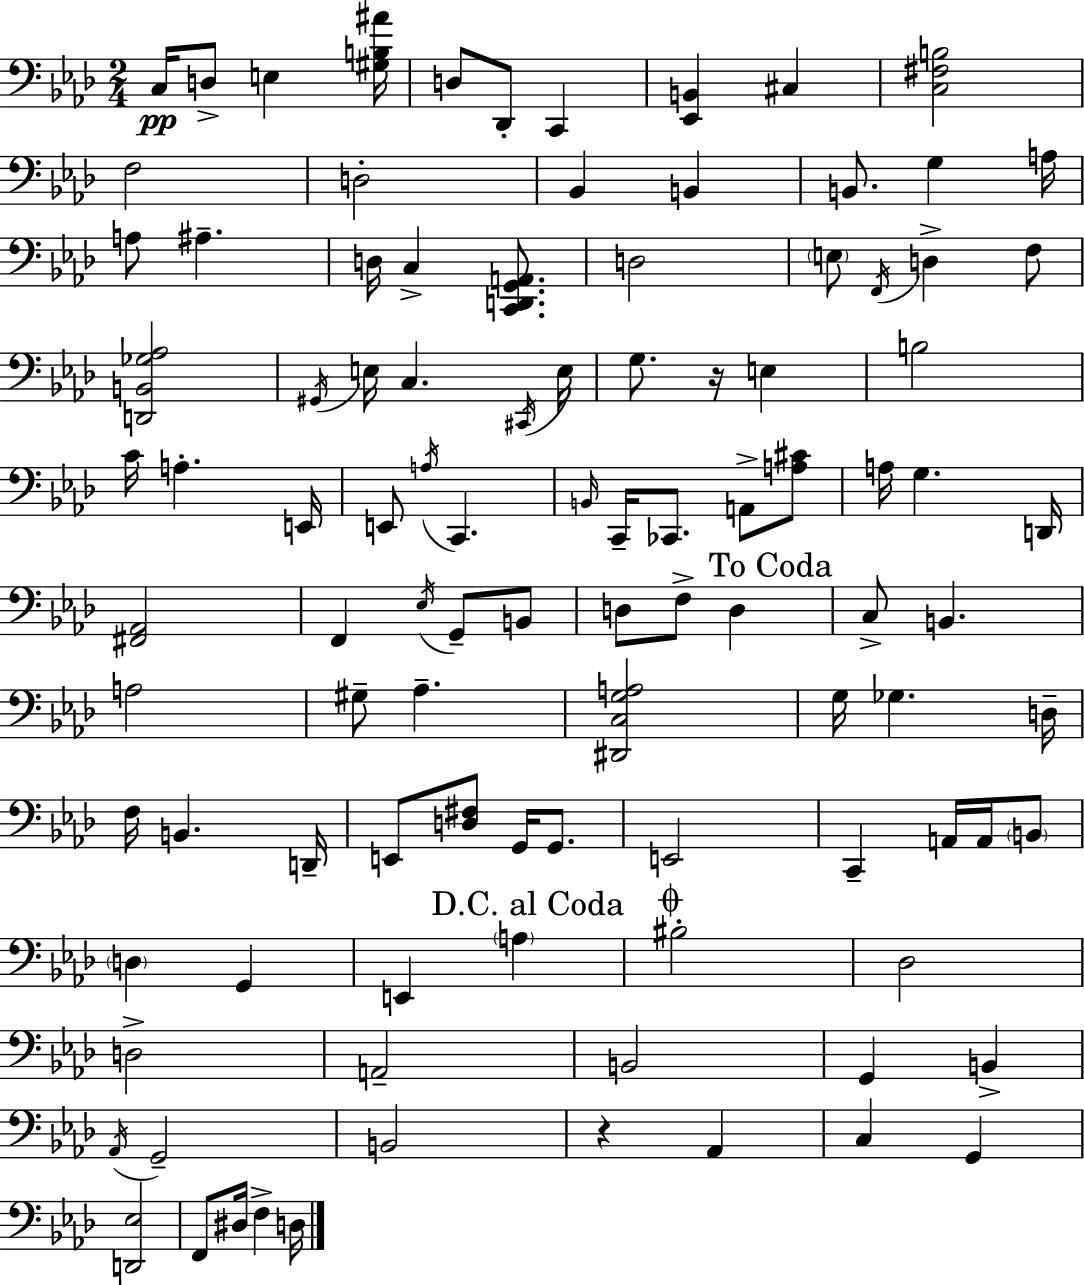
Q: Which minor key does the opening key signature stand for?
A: F minor